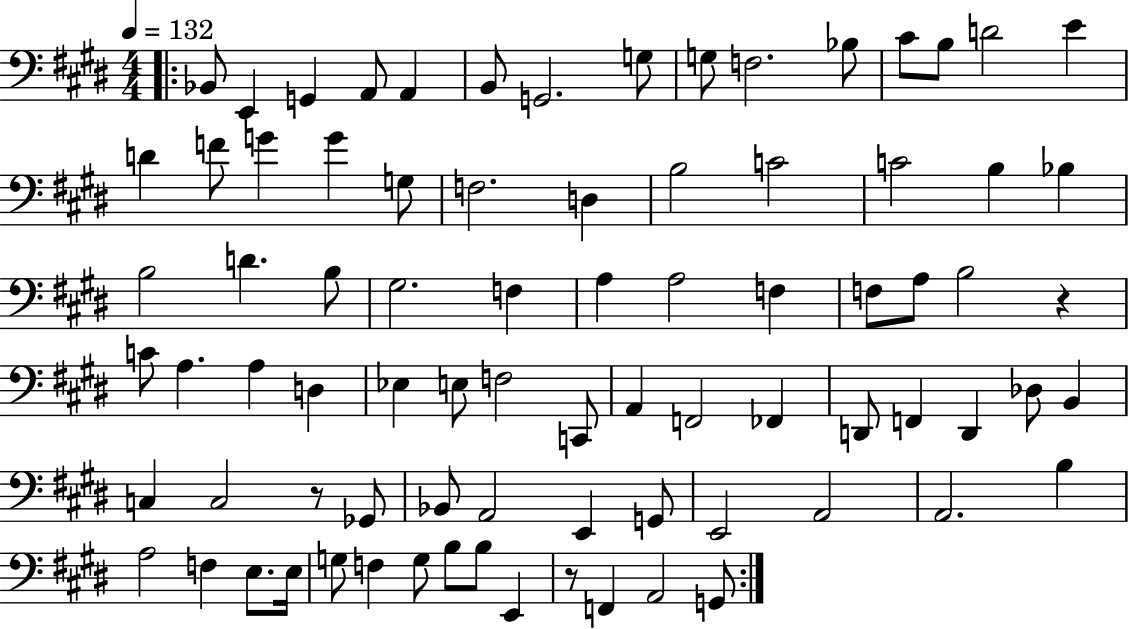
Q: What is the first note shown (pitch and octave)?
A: Bb2